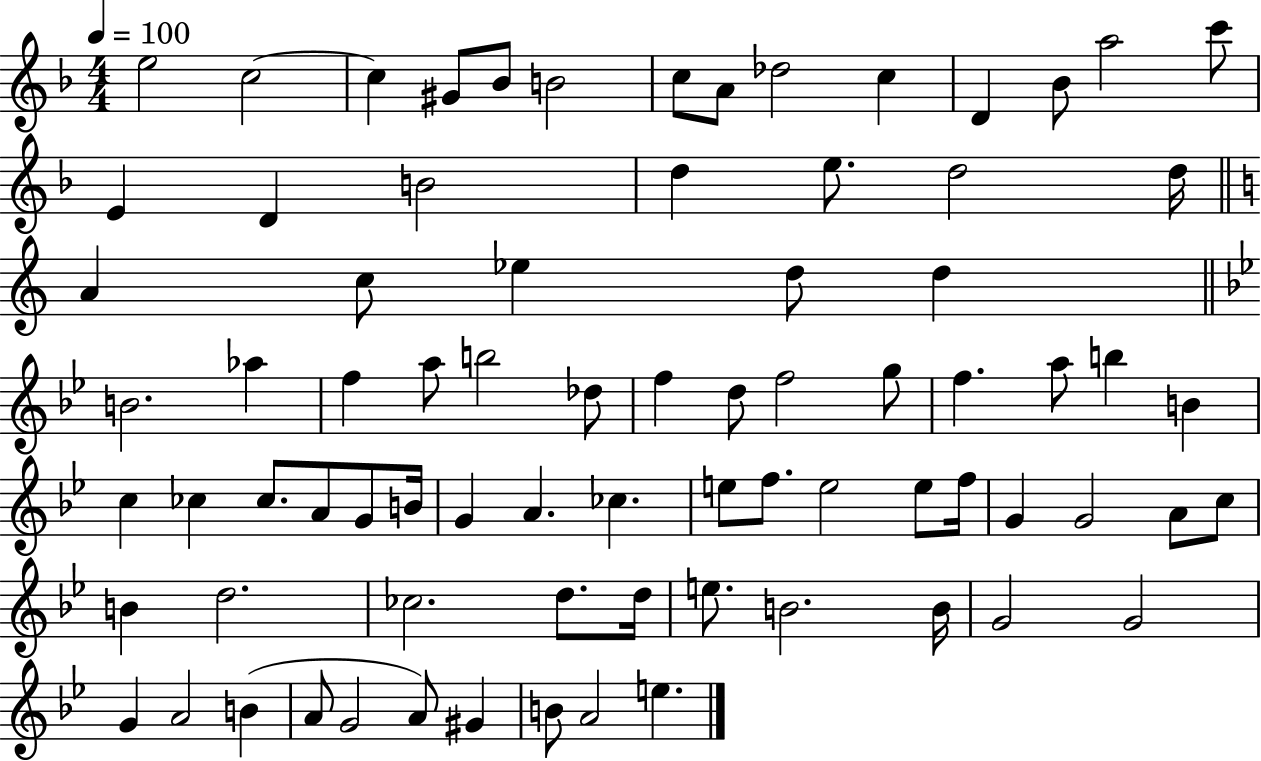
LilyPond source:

{
  \clef treble
  \numericTimeSignature
  \time 4/4
  \key f \major
  \tempo 4 = 100
  e''2 c''2~ | c''4 gis'8 bes'8 b'2 | c''8 a'8 des''2 c''4 | d'4 bes'8 a''2 c'''8 | \break e'4 d'4 b'2 | d''4 e''8. d''2 d''16 | \bar "||" \break \key a \minor a'4 c''8 ees''4 d''8 d''4 | \bar "||" \break \key g \minor b'2. aes''4 | f''4 a''8 b''2 des''8 | f''4 d''8 f''2 g''8 | f''4. a''8 b''4 b'4 | \break c''4 ces''4 ces''8. a'8 g'8 b'16 | g'4 a'4. ces''4. | e''8 f''8. e''2 e''8 f''16 | g'4 g'2 a'8 c''8 | \break b'4 d''2. | ces''2. d''8. d''16 | e''8. b'2. b'16 | g'2 g'2 | \break g'4 a'2 b'4( | a'8 g'2 a'8) gis'4 | b'8 a'2 e''4. | \bar "|."
}